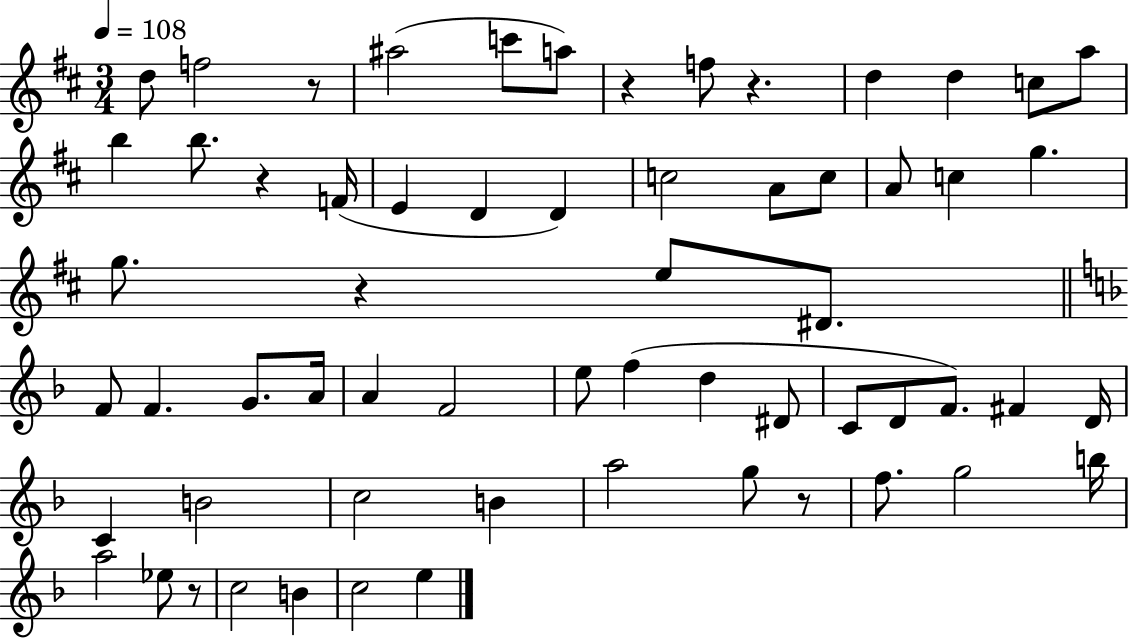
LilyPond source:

{
  \clef treble
  \numericTimeSignature
  \time 3/4
  \key d \major
  \tempo 4 = 108
  d''8 f''2 r8 | ais''2( c'''8 a''8) | r4 f''8 r4. | d''4 d''4 c''8 a''8 | \break b''4 b''8. r4 f'16( | e'4 d'4 d'4) | c''2 a'8 c''8 | a'8 c''4 g''4. | \break g''8. r4 e''8 dis'8. | \bar "||" \break \key d \minor f'8 f'4. g'8. a'16 | a'4 f'2 | e''8 f''4( d''4 dis'8 | c'8 d'8 f'8.) fis'4 d'16 | \break c'4 b'2 | c''2 b'4 | a''2 g''8 r8 | f''8. g''2 b''16 | \break a''2 ees''8 r8 | c''2 b'4 | c''2 e''4 | \bar "|."
}